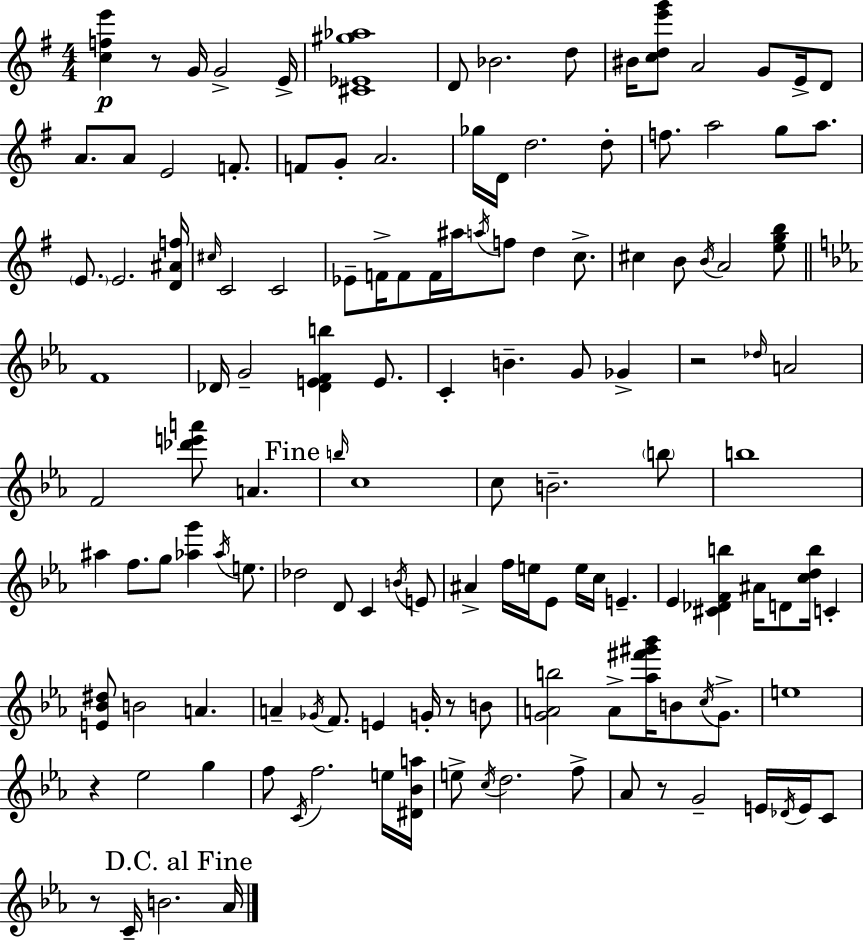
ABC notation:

X:1
T:
M:4/4
L:1/8
K:G
!p![c=fe']2 z G/2 !accent!G4 !accent!E/2 | [^C_E^g_a]8 | D _B6 d | ^B/2 [cde'g'] A4 G !accent!E/2 D |
A3/2 A E4 .=F3/2 | =F .G A6 | _g/2 D/2 d6 .d | =f3/2 a4 g a3/2 |
E3/2 E6 [D^A=f]/2 | {^c/2} =C4 =C4 | !tenuto!_E !accent!=F/2 =F =F/2 ^a/2 {/=a/2} =f d2 !accent!c3/2 | ^c2 B {/B/2} A4 [egb] ||
K:Cm
F8 | _D/2 !tenuto!G4 [_D=EF=b]2 =E3/2 | .C2 !tenuto!=B3 G !accent!_G2 | z4 {_d/2} =A4 |
F4 [_d'=e'=a'] =A3 "^Fine"| {=b/2} c8 | c !tenuto!=B6 =b | =b8 |
^a2 f3/2 g [_ag']2 {/_a/2} =e3/2 | _d4 =D C2 {/=B/2} =E | !accent!^A2 f/2 =e/2 _E =e/2 c/2 !tenuto!=E3 | E2 [^C_DF=b]2 ^A/2 =D [=c=d=b]/2 .=C2 |
[=EB^d] =B4 =A3 | !tenuto!=A2 {/_G/2} F3/2 =E2 .=G/2 z =B | [G=A=b]4 !accent!=A [_a^f'^g'_b']/2 =B {/c/2} !accent!=G3/2 | =e8 |
z2 e4 g2 | f {/C/2} f6 =e/2 [^DB=a]/2 | !accent!=e {/c/2} d6 !accent!f | A z !tenuto!G4 =E/2 {/_D/2} =E/2 C |
z !tenuto!C/2 =B6 A/2 "^D.C. al Fine"|]